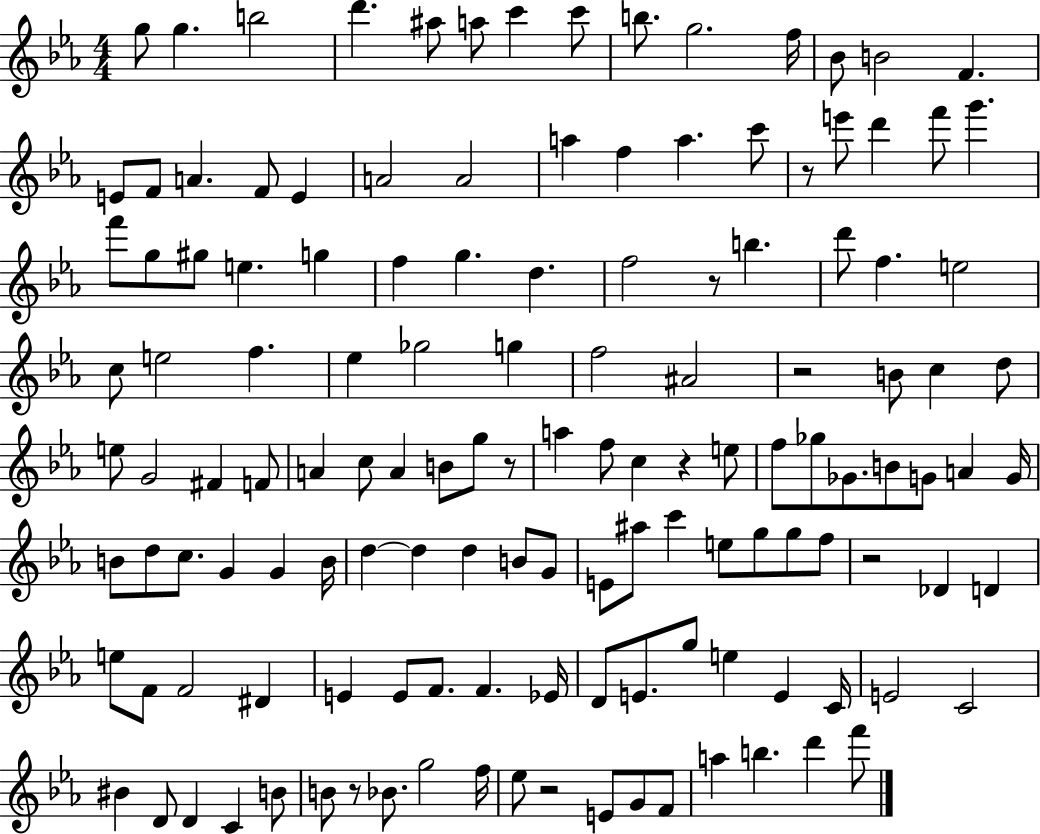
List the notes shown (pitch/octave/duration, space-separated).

G5/e G5/q. B5/h D6/q. A#5/e A5/e C6/q C6/e B5/e. G5/h. F5/s Bb4/e B4/h F4/q. E4/e F4/e A4/q. F4/e E4/q A4/h A4/h A5/q F5/q A5/q. C6/e R/e E6/e D6/q F6/e G6/q. F6/e G5/e G#5/e E5/q. G5/q F5/q G5/q. D5/q. F5/h R/e B5/q. D6/e F5/q. E5/h C5/e E5/h F5/q. Eb5/q Gb5/h G5/q F5/h A#4/h R/h B4/e C5/q D5/e E5/e G4/h F#4/q F4/e A4/q C5/e A4/q B4/e G5/e R/e A5/q F5/e C5/q R/q E5/e F5/e Gb5/e Gb4/e. B4/e G4/e A4/q G4/s B4/e D5/e C5/e. G4/q G4/q B4/s D5/q D5/q D5/q B4/e G4/e E4/e A#5/e C6/q E5/e G5/e G5/e F5/e R/h Db4/q D4/q E5/e F4/e F4/h D#4/q E4/q E4/e F4/e. F4/q. Eb4/s D4/e E4/e. G5/e E5/q E4/q C4/s E4/h C4/h B#4/q D4/e D4/q C4/q B4/e B4/e R/e Bb4/e. G5/h F5/s Eb5/e R/h E4/e G4/e F4/e A5/q B5/q. D6/q F6/e